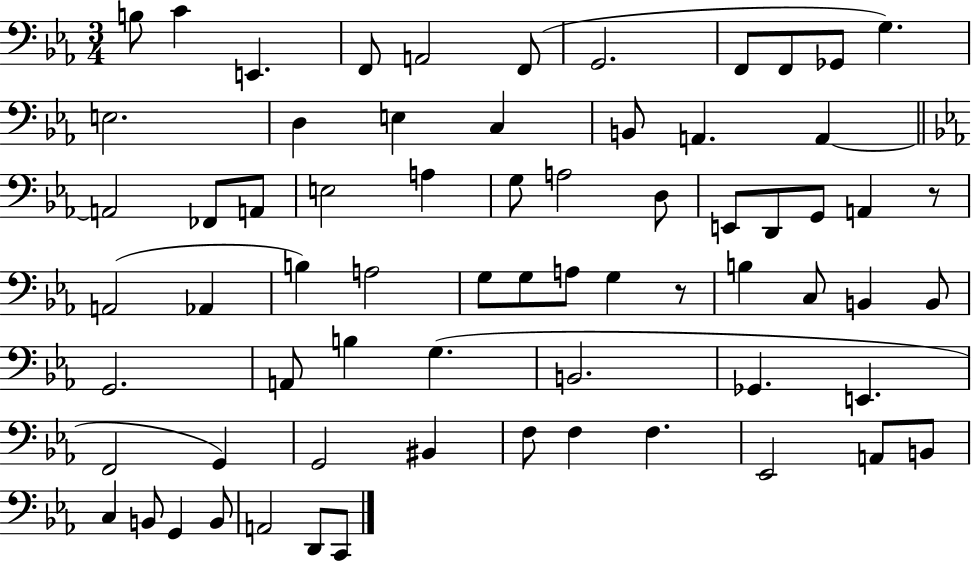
X:1
T:
M:3/4
L:1/8
K:Eb clef=bass
=B, C2 =E,,3 | F,, =A,,4 (F,, | G,,6 | F,, F,, _G,, =G,3) |
=E,6 | D,2 =E,2 C,2 | =B,, =A,,3 =A,,2- ||
K:Eb clef=bass
=A,,4 _F,, =A,, | =E,4 =A,2 | G, =A,4 D, | =E,, D,, G,, =A,,2 z |
(=A,,4 _A,,2 | =B,2) =A,4 | G, G, =A, G,2 z | =B,2 C, =B,,2 =B,, |
G,,6 | =A,, =B,2 (G,3 | =B,,6 | _G,,3 =E,,3 |
F,,4 G,,2) | G,,4 ^B,,2 | F, F,2 F,3 | E,,4 =A,, =B,, |
C,2 =B,, G,,2 =B,, | =A,,4 D,, C,, |]